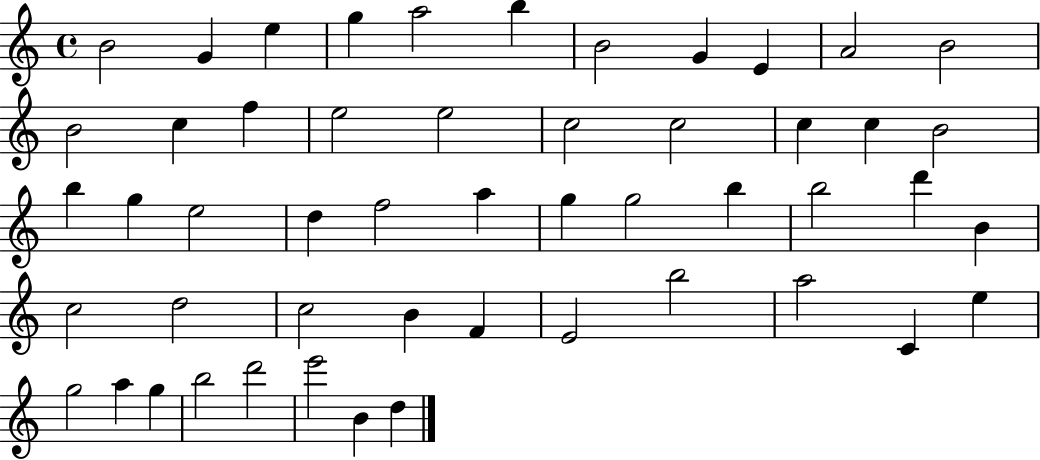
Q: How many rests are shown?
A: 0